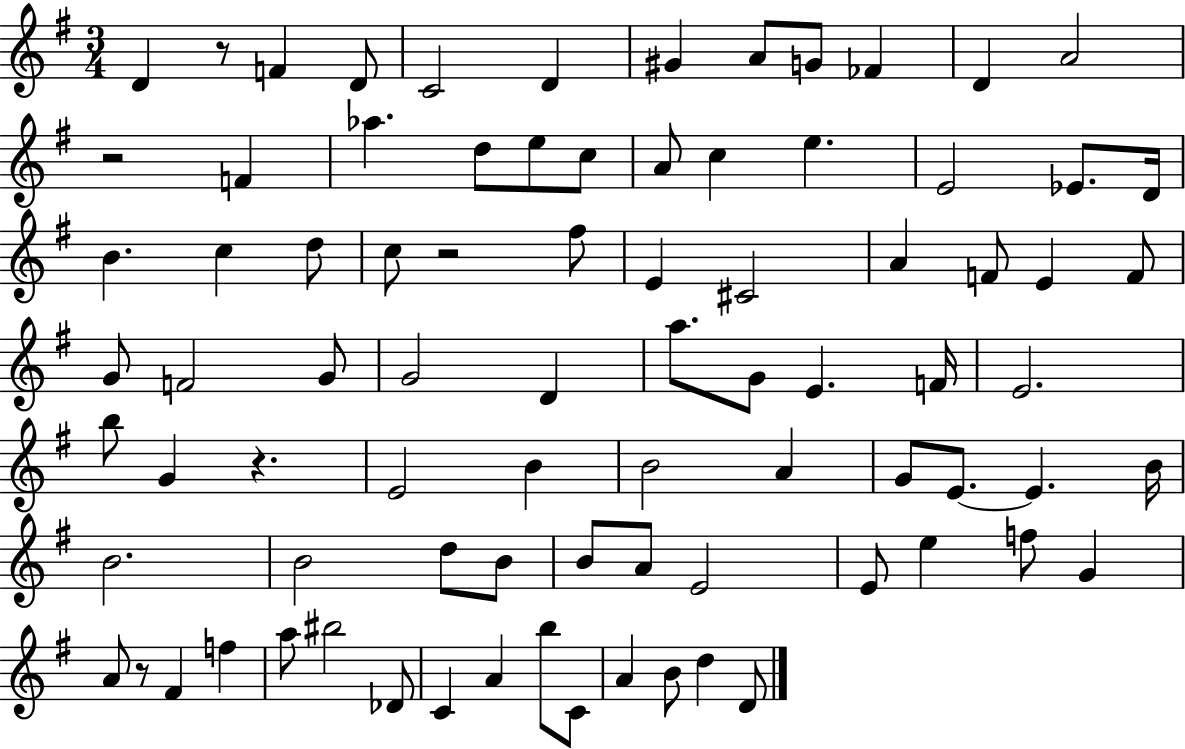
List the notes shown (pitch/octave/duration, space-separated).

D4/q R/e F4/q D4/e C4/h D4/q G#4/q A4/e G4/e Fb4/q D4/q A4/h R/h F4/q Ab5/q. D5/e E5/e C5/e A4/e C5/q E5/q. E4/h Eb4/e. D4/s B4/q. C5/q D5/e C5/e R/h F#5/e E4/q C#4/h A4/q F4/e E4/q F4/e G4/e F4/h G4/e G4/h D4/q A5/e. G4/e E4/q. F4/s E4/h. B5/e G4/q R/q. E4/h B4/q B4/h A4/q G4/e E4/e. E4/q. B4/s B4/h. B4/h D5/e B4/e B4/e A4/e E4/h E4/e E5/q F5/e G4/q A4/e R/e F#4/q F5/q A5/e B#5/h Db4/e C4/q A4/q B5/e C4/e A4/q B4/e D5/q D4/e